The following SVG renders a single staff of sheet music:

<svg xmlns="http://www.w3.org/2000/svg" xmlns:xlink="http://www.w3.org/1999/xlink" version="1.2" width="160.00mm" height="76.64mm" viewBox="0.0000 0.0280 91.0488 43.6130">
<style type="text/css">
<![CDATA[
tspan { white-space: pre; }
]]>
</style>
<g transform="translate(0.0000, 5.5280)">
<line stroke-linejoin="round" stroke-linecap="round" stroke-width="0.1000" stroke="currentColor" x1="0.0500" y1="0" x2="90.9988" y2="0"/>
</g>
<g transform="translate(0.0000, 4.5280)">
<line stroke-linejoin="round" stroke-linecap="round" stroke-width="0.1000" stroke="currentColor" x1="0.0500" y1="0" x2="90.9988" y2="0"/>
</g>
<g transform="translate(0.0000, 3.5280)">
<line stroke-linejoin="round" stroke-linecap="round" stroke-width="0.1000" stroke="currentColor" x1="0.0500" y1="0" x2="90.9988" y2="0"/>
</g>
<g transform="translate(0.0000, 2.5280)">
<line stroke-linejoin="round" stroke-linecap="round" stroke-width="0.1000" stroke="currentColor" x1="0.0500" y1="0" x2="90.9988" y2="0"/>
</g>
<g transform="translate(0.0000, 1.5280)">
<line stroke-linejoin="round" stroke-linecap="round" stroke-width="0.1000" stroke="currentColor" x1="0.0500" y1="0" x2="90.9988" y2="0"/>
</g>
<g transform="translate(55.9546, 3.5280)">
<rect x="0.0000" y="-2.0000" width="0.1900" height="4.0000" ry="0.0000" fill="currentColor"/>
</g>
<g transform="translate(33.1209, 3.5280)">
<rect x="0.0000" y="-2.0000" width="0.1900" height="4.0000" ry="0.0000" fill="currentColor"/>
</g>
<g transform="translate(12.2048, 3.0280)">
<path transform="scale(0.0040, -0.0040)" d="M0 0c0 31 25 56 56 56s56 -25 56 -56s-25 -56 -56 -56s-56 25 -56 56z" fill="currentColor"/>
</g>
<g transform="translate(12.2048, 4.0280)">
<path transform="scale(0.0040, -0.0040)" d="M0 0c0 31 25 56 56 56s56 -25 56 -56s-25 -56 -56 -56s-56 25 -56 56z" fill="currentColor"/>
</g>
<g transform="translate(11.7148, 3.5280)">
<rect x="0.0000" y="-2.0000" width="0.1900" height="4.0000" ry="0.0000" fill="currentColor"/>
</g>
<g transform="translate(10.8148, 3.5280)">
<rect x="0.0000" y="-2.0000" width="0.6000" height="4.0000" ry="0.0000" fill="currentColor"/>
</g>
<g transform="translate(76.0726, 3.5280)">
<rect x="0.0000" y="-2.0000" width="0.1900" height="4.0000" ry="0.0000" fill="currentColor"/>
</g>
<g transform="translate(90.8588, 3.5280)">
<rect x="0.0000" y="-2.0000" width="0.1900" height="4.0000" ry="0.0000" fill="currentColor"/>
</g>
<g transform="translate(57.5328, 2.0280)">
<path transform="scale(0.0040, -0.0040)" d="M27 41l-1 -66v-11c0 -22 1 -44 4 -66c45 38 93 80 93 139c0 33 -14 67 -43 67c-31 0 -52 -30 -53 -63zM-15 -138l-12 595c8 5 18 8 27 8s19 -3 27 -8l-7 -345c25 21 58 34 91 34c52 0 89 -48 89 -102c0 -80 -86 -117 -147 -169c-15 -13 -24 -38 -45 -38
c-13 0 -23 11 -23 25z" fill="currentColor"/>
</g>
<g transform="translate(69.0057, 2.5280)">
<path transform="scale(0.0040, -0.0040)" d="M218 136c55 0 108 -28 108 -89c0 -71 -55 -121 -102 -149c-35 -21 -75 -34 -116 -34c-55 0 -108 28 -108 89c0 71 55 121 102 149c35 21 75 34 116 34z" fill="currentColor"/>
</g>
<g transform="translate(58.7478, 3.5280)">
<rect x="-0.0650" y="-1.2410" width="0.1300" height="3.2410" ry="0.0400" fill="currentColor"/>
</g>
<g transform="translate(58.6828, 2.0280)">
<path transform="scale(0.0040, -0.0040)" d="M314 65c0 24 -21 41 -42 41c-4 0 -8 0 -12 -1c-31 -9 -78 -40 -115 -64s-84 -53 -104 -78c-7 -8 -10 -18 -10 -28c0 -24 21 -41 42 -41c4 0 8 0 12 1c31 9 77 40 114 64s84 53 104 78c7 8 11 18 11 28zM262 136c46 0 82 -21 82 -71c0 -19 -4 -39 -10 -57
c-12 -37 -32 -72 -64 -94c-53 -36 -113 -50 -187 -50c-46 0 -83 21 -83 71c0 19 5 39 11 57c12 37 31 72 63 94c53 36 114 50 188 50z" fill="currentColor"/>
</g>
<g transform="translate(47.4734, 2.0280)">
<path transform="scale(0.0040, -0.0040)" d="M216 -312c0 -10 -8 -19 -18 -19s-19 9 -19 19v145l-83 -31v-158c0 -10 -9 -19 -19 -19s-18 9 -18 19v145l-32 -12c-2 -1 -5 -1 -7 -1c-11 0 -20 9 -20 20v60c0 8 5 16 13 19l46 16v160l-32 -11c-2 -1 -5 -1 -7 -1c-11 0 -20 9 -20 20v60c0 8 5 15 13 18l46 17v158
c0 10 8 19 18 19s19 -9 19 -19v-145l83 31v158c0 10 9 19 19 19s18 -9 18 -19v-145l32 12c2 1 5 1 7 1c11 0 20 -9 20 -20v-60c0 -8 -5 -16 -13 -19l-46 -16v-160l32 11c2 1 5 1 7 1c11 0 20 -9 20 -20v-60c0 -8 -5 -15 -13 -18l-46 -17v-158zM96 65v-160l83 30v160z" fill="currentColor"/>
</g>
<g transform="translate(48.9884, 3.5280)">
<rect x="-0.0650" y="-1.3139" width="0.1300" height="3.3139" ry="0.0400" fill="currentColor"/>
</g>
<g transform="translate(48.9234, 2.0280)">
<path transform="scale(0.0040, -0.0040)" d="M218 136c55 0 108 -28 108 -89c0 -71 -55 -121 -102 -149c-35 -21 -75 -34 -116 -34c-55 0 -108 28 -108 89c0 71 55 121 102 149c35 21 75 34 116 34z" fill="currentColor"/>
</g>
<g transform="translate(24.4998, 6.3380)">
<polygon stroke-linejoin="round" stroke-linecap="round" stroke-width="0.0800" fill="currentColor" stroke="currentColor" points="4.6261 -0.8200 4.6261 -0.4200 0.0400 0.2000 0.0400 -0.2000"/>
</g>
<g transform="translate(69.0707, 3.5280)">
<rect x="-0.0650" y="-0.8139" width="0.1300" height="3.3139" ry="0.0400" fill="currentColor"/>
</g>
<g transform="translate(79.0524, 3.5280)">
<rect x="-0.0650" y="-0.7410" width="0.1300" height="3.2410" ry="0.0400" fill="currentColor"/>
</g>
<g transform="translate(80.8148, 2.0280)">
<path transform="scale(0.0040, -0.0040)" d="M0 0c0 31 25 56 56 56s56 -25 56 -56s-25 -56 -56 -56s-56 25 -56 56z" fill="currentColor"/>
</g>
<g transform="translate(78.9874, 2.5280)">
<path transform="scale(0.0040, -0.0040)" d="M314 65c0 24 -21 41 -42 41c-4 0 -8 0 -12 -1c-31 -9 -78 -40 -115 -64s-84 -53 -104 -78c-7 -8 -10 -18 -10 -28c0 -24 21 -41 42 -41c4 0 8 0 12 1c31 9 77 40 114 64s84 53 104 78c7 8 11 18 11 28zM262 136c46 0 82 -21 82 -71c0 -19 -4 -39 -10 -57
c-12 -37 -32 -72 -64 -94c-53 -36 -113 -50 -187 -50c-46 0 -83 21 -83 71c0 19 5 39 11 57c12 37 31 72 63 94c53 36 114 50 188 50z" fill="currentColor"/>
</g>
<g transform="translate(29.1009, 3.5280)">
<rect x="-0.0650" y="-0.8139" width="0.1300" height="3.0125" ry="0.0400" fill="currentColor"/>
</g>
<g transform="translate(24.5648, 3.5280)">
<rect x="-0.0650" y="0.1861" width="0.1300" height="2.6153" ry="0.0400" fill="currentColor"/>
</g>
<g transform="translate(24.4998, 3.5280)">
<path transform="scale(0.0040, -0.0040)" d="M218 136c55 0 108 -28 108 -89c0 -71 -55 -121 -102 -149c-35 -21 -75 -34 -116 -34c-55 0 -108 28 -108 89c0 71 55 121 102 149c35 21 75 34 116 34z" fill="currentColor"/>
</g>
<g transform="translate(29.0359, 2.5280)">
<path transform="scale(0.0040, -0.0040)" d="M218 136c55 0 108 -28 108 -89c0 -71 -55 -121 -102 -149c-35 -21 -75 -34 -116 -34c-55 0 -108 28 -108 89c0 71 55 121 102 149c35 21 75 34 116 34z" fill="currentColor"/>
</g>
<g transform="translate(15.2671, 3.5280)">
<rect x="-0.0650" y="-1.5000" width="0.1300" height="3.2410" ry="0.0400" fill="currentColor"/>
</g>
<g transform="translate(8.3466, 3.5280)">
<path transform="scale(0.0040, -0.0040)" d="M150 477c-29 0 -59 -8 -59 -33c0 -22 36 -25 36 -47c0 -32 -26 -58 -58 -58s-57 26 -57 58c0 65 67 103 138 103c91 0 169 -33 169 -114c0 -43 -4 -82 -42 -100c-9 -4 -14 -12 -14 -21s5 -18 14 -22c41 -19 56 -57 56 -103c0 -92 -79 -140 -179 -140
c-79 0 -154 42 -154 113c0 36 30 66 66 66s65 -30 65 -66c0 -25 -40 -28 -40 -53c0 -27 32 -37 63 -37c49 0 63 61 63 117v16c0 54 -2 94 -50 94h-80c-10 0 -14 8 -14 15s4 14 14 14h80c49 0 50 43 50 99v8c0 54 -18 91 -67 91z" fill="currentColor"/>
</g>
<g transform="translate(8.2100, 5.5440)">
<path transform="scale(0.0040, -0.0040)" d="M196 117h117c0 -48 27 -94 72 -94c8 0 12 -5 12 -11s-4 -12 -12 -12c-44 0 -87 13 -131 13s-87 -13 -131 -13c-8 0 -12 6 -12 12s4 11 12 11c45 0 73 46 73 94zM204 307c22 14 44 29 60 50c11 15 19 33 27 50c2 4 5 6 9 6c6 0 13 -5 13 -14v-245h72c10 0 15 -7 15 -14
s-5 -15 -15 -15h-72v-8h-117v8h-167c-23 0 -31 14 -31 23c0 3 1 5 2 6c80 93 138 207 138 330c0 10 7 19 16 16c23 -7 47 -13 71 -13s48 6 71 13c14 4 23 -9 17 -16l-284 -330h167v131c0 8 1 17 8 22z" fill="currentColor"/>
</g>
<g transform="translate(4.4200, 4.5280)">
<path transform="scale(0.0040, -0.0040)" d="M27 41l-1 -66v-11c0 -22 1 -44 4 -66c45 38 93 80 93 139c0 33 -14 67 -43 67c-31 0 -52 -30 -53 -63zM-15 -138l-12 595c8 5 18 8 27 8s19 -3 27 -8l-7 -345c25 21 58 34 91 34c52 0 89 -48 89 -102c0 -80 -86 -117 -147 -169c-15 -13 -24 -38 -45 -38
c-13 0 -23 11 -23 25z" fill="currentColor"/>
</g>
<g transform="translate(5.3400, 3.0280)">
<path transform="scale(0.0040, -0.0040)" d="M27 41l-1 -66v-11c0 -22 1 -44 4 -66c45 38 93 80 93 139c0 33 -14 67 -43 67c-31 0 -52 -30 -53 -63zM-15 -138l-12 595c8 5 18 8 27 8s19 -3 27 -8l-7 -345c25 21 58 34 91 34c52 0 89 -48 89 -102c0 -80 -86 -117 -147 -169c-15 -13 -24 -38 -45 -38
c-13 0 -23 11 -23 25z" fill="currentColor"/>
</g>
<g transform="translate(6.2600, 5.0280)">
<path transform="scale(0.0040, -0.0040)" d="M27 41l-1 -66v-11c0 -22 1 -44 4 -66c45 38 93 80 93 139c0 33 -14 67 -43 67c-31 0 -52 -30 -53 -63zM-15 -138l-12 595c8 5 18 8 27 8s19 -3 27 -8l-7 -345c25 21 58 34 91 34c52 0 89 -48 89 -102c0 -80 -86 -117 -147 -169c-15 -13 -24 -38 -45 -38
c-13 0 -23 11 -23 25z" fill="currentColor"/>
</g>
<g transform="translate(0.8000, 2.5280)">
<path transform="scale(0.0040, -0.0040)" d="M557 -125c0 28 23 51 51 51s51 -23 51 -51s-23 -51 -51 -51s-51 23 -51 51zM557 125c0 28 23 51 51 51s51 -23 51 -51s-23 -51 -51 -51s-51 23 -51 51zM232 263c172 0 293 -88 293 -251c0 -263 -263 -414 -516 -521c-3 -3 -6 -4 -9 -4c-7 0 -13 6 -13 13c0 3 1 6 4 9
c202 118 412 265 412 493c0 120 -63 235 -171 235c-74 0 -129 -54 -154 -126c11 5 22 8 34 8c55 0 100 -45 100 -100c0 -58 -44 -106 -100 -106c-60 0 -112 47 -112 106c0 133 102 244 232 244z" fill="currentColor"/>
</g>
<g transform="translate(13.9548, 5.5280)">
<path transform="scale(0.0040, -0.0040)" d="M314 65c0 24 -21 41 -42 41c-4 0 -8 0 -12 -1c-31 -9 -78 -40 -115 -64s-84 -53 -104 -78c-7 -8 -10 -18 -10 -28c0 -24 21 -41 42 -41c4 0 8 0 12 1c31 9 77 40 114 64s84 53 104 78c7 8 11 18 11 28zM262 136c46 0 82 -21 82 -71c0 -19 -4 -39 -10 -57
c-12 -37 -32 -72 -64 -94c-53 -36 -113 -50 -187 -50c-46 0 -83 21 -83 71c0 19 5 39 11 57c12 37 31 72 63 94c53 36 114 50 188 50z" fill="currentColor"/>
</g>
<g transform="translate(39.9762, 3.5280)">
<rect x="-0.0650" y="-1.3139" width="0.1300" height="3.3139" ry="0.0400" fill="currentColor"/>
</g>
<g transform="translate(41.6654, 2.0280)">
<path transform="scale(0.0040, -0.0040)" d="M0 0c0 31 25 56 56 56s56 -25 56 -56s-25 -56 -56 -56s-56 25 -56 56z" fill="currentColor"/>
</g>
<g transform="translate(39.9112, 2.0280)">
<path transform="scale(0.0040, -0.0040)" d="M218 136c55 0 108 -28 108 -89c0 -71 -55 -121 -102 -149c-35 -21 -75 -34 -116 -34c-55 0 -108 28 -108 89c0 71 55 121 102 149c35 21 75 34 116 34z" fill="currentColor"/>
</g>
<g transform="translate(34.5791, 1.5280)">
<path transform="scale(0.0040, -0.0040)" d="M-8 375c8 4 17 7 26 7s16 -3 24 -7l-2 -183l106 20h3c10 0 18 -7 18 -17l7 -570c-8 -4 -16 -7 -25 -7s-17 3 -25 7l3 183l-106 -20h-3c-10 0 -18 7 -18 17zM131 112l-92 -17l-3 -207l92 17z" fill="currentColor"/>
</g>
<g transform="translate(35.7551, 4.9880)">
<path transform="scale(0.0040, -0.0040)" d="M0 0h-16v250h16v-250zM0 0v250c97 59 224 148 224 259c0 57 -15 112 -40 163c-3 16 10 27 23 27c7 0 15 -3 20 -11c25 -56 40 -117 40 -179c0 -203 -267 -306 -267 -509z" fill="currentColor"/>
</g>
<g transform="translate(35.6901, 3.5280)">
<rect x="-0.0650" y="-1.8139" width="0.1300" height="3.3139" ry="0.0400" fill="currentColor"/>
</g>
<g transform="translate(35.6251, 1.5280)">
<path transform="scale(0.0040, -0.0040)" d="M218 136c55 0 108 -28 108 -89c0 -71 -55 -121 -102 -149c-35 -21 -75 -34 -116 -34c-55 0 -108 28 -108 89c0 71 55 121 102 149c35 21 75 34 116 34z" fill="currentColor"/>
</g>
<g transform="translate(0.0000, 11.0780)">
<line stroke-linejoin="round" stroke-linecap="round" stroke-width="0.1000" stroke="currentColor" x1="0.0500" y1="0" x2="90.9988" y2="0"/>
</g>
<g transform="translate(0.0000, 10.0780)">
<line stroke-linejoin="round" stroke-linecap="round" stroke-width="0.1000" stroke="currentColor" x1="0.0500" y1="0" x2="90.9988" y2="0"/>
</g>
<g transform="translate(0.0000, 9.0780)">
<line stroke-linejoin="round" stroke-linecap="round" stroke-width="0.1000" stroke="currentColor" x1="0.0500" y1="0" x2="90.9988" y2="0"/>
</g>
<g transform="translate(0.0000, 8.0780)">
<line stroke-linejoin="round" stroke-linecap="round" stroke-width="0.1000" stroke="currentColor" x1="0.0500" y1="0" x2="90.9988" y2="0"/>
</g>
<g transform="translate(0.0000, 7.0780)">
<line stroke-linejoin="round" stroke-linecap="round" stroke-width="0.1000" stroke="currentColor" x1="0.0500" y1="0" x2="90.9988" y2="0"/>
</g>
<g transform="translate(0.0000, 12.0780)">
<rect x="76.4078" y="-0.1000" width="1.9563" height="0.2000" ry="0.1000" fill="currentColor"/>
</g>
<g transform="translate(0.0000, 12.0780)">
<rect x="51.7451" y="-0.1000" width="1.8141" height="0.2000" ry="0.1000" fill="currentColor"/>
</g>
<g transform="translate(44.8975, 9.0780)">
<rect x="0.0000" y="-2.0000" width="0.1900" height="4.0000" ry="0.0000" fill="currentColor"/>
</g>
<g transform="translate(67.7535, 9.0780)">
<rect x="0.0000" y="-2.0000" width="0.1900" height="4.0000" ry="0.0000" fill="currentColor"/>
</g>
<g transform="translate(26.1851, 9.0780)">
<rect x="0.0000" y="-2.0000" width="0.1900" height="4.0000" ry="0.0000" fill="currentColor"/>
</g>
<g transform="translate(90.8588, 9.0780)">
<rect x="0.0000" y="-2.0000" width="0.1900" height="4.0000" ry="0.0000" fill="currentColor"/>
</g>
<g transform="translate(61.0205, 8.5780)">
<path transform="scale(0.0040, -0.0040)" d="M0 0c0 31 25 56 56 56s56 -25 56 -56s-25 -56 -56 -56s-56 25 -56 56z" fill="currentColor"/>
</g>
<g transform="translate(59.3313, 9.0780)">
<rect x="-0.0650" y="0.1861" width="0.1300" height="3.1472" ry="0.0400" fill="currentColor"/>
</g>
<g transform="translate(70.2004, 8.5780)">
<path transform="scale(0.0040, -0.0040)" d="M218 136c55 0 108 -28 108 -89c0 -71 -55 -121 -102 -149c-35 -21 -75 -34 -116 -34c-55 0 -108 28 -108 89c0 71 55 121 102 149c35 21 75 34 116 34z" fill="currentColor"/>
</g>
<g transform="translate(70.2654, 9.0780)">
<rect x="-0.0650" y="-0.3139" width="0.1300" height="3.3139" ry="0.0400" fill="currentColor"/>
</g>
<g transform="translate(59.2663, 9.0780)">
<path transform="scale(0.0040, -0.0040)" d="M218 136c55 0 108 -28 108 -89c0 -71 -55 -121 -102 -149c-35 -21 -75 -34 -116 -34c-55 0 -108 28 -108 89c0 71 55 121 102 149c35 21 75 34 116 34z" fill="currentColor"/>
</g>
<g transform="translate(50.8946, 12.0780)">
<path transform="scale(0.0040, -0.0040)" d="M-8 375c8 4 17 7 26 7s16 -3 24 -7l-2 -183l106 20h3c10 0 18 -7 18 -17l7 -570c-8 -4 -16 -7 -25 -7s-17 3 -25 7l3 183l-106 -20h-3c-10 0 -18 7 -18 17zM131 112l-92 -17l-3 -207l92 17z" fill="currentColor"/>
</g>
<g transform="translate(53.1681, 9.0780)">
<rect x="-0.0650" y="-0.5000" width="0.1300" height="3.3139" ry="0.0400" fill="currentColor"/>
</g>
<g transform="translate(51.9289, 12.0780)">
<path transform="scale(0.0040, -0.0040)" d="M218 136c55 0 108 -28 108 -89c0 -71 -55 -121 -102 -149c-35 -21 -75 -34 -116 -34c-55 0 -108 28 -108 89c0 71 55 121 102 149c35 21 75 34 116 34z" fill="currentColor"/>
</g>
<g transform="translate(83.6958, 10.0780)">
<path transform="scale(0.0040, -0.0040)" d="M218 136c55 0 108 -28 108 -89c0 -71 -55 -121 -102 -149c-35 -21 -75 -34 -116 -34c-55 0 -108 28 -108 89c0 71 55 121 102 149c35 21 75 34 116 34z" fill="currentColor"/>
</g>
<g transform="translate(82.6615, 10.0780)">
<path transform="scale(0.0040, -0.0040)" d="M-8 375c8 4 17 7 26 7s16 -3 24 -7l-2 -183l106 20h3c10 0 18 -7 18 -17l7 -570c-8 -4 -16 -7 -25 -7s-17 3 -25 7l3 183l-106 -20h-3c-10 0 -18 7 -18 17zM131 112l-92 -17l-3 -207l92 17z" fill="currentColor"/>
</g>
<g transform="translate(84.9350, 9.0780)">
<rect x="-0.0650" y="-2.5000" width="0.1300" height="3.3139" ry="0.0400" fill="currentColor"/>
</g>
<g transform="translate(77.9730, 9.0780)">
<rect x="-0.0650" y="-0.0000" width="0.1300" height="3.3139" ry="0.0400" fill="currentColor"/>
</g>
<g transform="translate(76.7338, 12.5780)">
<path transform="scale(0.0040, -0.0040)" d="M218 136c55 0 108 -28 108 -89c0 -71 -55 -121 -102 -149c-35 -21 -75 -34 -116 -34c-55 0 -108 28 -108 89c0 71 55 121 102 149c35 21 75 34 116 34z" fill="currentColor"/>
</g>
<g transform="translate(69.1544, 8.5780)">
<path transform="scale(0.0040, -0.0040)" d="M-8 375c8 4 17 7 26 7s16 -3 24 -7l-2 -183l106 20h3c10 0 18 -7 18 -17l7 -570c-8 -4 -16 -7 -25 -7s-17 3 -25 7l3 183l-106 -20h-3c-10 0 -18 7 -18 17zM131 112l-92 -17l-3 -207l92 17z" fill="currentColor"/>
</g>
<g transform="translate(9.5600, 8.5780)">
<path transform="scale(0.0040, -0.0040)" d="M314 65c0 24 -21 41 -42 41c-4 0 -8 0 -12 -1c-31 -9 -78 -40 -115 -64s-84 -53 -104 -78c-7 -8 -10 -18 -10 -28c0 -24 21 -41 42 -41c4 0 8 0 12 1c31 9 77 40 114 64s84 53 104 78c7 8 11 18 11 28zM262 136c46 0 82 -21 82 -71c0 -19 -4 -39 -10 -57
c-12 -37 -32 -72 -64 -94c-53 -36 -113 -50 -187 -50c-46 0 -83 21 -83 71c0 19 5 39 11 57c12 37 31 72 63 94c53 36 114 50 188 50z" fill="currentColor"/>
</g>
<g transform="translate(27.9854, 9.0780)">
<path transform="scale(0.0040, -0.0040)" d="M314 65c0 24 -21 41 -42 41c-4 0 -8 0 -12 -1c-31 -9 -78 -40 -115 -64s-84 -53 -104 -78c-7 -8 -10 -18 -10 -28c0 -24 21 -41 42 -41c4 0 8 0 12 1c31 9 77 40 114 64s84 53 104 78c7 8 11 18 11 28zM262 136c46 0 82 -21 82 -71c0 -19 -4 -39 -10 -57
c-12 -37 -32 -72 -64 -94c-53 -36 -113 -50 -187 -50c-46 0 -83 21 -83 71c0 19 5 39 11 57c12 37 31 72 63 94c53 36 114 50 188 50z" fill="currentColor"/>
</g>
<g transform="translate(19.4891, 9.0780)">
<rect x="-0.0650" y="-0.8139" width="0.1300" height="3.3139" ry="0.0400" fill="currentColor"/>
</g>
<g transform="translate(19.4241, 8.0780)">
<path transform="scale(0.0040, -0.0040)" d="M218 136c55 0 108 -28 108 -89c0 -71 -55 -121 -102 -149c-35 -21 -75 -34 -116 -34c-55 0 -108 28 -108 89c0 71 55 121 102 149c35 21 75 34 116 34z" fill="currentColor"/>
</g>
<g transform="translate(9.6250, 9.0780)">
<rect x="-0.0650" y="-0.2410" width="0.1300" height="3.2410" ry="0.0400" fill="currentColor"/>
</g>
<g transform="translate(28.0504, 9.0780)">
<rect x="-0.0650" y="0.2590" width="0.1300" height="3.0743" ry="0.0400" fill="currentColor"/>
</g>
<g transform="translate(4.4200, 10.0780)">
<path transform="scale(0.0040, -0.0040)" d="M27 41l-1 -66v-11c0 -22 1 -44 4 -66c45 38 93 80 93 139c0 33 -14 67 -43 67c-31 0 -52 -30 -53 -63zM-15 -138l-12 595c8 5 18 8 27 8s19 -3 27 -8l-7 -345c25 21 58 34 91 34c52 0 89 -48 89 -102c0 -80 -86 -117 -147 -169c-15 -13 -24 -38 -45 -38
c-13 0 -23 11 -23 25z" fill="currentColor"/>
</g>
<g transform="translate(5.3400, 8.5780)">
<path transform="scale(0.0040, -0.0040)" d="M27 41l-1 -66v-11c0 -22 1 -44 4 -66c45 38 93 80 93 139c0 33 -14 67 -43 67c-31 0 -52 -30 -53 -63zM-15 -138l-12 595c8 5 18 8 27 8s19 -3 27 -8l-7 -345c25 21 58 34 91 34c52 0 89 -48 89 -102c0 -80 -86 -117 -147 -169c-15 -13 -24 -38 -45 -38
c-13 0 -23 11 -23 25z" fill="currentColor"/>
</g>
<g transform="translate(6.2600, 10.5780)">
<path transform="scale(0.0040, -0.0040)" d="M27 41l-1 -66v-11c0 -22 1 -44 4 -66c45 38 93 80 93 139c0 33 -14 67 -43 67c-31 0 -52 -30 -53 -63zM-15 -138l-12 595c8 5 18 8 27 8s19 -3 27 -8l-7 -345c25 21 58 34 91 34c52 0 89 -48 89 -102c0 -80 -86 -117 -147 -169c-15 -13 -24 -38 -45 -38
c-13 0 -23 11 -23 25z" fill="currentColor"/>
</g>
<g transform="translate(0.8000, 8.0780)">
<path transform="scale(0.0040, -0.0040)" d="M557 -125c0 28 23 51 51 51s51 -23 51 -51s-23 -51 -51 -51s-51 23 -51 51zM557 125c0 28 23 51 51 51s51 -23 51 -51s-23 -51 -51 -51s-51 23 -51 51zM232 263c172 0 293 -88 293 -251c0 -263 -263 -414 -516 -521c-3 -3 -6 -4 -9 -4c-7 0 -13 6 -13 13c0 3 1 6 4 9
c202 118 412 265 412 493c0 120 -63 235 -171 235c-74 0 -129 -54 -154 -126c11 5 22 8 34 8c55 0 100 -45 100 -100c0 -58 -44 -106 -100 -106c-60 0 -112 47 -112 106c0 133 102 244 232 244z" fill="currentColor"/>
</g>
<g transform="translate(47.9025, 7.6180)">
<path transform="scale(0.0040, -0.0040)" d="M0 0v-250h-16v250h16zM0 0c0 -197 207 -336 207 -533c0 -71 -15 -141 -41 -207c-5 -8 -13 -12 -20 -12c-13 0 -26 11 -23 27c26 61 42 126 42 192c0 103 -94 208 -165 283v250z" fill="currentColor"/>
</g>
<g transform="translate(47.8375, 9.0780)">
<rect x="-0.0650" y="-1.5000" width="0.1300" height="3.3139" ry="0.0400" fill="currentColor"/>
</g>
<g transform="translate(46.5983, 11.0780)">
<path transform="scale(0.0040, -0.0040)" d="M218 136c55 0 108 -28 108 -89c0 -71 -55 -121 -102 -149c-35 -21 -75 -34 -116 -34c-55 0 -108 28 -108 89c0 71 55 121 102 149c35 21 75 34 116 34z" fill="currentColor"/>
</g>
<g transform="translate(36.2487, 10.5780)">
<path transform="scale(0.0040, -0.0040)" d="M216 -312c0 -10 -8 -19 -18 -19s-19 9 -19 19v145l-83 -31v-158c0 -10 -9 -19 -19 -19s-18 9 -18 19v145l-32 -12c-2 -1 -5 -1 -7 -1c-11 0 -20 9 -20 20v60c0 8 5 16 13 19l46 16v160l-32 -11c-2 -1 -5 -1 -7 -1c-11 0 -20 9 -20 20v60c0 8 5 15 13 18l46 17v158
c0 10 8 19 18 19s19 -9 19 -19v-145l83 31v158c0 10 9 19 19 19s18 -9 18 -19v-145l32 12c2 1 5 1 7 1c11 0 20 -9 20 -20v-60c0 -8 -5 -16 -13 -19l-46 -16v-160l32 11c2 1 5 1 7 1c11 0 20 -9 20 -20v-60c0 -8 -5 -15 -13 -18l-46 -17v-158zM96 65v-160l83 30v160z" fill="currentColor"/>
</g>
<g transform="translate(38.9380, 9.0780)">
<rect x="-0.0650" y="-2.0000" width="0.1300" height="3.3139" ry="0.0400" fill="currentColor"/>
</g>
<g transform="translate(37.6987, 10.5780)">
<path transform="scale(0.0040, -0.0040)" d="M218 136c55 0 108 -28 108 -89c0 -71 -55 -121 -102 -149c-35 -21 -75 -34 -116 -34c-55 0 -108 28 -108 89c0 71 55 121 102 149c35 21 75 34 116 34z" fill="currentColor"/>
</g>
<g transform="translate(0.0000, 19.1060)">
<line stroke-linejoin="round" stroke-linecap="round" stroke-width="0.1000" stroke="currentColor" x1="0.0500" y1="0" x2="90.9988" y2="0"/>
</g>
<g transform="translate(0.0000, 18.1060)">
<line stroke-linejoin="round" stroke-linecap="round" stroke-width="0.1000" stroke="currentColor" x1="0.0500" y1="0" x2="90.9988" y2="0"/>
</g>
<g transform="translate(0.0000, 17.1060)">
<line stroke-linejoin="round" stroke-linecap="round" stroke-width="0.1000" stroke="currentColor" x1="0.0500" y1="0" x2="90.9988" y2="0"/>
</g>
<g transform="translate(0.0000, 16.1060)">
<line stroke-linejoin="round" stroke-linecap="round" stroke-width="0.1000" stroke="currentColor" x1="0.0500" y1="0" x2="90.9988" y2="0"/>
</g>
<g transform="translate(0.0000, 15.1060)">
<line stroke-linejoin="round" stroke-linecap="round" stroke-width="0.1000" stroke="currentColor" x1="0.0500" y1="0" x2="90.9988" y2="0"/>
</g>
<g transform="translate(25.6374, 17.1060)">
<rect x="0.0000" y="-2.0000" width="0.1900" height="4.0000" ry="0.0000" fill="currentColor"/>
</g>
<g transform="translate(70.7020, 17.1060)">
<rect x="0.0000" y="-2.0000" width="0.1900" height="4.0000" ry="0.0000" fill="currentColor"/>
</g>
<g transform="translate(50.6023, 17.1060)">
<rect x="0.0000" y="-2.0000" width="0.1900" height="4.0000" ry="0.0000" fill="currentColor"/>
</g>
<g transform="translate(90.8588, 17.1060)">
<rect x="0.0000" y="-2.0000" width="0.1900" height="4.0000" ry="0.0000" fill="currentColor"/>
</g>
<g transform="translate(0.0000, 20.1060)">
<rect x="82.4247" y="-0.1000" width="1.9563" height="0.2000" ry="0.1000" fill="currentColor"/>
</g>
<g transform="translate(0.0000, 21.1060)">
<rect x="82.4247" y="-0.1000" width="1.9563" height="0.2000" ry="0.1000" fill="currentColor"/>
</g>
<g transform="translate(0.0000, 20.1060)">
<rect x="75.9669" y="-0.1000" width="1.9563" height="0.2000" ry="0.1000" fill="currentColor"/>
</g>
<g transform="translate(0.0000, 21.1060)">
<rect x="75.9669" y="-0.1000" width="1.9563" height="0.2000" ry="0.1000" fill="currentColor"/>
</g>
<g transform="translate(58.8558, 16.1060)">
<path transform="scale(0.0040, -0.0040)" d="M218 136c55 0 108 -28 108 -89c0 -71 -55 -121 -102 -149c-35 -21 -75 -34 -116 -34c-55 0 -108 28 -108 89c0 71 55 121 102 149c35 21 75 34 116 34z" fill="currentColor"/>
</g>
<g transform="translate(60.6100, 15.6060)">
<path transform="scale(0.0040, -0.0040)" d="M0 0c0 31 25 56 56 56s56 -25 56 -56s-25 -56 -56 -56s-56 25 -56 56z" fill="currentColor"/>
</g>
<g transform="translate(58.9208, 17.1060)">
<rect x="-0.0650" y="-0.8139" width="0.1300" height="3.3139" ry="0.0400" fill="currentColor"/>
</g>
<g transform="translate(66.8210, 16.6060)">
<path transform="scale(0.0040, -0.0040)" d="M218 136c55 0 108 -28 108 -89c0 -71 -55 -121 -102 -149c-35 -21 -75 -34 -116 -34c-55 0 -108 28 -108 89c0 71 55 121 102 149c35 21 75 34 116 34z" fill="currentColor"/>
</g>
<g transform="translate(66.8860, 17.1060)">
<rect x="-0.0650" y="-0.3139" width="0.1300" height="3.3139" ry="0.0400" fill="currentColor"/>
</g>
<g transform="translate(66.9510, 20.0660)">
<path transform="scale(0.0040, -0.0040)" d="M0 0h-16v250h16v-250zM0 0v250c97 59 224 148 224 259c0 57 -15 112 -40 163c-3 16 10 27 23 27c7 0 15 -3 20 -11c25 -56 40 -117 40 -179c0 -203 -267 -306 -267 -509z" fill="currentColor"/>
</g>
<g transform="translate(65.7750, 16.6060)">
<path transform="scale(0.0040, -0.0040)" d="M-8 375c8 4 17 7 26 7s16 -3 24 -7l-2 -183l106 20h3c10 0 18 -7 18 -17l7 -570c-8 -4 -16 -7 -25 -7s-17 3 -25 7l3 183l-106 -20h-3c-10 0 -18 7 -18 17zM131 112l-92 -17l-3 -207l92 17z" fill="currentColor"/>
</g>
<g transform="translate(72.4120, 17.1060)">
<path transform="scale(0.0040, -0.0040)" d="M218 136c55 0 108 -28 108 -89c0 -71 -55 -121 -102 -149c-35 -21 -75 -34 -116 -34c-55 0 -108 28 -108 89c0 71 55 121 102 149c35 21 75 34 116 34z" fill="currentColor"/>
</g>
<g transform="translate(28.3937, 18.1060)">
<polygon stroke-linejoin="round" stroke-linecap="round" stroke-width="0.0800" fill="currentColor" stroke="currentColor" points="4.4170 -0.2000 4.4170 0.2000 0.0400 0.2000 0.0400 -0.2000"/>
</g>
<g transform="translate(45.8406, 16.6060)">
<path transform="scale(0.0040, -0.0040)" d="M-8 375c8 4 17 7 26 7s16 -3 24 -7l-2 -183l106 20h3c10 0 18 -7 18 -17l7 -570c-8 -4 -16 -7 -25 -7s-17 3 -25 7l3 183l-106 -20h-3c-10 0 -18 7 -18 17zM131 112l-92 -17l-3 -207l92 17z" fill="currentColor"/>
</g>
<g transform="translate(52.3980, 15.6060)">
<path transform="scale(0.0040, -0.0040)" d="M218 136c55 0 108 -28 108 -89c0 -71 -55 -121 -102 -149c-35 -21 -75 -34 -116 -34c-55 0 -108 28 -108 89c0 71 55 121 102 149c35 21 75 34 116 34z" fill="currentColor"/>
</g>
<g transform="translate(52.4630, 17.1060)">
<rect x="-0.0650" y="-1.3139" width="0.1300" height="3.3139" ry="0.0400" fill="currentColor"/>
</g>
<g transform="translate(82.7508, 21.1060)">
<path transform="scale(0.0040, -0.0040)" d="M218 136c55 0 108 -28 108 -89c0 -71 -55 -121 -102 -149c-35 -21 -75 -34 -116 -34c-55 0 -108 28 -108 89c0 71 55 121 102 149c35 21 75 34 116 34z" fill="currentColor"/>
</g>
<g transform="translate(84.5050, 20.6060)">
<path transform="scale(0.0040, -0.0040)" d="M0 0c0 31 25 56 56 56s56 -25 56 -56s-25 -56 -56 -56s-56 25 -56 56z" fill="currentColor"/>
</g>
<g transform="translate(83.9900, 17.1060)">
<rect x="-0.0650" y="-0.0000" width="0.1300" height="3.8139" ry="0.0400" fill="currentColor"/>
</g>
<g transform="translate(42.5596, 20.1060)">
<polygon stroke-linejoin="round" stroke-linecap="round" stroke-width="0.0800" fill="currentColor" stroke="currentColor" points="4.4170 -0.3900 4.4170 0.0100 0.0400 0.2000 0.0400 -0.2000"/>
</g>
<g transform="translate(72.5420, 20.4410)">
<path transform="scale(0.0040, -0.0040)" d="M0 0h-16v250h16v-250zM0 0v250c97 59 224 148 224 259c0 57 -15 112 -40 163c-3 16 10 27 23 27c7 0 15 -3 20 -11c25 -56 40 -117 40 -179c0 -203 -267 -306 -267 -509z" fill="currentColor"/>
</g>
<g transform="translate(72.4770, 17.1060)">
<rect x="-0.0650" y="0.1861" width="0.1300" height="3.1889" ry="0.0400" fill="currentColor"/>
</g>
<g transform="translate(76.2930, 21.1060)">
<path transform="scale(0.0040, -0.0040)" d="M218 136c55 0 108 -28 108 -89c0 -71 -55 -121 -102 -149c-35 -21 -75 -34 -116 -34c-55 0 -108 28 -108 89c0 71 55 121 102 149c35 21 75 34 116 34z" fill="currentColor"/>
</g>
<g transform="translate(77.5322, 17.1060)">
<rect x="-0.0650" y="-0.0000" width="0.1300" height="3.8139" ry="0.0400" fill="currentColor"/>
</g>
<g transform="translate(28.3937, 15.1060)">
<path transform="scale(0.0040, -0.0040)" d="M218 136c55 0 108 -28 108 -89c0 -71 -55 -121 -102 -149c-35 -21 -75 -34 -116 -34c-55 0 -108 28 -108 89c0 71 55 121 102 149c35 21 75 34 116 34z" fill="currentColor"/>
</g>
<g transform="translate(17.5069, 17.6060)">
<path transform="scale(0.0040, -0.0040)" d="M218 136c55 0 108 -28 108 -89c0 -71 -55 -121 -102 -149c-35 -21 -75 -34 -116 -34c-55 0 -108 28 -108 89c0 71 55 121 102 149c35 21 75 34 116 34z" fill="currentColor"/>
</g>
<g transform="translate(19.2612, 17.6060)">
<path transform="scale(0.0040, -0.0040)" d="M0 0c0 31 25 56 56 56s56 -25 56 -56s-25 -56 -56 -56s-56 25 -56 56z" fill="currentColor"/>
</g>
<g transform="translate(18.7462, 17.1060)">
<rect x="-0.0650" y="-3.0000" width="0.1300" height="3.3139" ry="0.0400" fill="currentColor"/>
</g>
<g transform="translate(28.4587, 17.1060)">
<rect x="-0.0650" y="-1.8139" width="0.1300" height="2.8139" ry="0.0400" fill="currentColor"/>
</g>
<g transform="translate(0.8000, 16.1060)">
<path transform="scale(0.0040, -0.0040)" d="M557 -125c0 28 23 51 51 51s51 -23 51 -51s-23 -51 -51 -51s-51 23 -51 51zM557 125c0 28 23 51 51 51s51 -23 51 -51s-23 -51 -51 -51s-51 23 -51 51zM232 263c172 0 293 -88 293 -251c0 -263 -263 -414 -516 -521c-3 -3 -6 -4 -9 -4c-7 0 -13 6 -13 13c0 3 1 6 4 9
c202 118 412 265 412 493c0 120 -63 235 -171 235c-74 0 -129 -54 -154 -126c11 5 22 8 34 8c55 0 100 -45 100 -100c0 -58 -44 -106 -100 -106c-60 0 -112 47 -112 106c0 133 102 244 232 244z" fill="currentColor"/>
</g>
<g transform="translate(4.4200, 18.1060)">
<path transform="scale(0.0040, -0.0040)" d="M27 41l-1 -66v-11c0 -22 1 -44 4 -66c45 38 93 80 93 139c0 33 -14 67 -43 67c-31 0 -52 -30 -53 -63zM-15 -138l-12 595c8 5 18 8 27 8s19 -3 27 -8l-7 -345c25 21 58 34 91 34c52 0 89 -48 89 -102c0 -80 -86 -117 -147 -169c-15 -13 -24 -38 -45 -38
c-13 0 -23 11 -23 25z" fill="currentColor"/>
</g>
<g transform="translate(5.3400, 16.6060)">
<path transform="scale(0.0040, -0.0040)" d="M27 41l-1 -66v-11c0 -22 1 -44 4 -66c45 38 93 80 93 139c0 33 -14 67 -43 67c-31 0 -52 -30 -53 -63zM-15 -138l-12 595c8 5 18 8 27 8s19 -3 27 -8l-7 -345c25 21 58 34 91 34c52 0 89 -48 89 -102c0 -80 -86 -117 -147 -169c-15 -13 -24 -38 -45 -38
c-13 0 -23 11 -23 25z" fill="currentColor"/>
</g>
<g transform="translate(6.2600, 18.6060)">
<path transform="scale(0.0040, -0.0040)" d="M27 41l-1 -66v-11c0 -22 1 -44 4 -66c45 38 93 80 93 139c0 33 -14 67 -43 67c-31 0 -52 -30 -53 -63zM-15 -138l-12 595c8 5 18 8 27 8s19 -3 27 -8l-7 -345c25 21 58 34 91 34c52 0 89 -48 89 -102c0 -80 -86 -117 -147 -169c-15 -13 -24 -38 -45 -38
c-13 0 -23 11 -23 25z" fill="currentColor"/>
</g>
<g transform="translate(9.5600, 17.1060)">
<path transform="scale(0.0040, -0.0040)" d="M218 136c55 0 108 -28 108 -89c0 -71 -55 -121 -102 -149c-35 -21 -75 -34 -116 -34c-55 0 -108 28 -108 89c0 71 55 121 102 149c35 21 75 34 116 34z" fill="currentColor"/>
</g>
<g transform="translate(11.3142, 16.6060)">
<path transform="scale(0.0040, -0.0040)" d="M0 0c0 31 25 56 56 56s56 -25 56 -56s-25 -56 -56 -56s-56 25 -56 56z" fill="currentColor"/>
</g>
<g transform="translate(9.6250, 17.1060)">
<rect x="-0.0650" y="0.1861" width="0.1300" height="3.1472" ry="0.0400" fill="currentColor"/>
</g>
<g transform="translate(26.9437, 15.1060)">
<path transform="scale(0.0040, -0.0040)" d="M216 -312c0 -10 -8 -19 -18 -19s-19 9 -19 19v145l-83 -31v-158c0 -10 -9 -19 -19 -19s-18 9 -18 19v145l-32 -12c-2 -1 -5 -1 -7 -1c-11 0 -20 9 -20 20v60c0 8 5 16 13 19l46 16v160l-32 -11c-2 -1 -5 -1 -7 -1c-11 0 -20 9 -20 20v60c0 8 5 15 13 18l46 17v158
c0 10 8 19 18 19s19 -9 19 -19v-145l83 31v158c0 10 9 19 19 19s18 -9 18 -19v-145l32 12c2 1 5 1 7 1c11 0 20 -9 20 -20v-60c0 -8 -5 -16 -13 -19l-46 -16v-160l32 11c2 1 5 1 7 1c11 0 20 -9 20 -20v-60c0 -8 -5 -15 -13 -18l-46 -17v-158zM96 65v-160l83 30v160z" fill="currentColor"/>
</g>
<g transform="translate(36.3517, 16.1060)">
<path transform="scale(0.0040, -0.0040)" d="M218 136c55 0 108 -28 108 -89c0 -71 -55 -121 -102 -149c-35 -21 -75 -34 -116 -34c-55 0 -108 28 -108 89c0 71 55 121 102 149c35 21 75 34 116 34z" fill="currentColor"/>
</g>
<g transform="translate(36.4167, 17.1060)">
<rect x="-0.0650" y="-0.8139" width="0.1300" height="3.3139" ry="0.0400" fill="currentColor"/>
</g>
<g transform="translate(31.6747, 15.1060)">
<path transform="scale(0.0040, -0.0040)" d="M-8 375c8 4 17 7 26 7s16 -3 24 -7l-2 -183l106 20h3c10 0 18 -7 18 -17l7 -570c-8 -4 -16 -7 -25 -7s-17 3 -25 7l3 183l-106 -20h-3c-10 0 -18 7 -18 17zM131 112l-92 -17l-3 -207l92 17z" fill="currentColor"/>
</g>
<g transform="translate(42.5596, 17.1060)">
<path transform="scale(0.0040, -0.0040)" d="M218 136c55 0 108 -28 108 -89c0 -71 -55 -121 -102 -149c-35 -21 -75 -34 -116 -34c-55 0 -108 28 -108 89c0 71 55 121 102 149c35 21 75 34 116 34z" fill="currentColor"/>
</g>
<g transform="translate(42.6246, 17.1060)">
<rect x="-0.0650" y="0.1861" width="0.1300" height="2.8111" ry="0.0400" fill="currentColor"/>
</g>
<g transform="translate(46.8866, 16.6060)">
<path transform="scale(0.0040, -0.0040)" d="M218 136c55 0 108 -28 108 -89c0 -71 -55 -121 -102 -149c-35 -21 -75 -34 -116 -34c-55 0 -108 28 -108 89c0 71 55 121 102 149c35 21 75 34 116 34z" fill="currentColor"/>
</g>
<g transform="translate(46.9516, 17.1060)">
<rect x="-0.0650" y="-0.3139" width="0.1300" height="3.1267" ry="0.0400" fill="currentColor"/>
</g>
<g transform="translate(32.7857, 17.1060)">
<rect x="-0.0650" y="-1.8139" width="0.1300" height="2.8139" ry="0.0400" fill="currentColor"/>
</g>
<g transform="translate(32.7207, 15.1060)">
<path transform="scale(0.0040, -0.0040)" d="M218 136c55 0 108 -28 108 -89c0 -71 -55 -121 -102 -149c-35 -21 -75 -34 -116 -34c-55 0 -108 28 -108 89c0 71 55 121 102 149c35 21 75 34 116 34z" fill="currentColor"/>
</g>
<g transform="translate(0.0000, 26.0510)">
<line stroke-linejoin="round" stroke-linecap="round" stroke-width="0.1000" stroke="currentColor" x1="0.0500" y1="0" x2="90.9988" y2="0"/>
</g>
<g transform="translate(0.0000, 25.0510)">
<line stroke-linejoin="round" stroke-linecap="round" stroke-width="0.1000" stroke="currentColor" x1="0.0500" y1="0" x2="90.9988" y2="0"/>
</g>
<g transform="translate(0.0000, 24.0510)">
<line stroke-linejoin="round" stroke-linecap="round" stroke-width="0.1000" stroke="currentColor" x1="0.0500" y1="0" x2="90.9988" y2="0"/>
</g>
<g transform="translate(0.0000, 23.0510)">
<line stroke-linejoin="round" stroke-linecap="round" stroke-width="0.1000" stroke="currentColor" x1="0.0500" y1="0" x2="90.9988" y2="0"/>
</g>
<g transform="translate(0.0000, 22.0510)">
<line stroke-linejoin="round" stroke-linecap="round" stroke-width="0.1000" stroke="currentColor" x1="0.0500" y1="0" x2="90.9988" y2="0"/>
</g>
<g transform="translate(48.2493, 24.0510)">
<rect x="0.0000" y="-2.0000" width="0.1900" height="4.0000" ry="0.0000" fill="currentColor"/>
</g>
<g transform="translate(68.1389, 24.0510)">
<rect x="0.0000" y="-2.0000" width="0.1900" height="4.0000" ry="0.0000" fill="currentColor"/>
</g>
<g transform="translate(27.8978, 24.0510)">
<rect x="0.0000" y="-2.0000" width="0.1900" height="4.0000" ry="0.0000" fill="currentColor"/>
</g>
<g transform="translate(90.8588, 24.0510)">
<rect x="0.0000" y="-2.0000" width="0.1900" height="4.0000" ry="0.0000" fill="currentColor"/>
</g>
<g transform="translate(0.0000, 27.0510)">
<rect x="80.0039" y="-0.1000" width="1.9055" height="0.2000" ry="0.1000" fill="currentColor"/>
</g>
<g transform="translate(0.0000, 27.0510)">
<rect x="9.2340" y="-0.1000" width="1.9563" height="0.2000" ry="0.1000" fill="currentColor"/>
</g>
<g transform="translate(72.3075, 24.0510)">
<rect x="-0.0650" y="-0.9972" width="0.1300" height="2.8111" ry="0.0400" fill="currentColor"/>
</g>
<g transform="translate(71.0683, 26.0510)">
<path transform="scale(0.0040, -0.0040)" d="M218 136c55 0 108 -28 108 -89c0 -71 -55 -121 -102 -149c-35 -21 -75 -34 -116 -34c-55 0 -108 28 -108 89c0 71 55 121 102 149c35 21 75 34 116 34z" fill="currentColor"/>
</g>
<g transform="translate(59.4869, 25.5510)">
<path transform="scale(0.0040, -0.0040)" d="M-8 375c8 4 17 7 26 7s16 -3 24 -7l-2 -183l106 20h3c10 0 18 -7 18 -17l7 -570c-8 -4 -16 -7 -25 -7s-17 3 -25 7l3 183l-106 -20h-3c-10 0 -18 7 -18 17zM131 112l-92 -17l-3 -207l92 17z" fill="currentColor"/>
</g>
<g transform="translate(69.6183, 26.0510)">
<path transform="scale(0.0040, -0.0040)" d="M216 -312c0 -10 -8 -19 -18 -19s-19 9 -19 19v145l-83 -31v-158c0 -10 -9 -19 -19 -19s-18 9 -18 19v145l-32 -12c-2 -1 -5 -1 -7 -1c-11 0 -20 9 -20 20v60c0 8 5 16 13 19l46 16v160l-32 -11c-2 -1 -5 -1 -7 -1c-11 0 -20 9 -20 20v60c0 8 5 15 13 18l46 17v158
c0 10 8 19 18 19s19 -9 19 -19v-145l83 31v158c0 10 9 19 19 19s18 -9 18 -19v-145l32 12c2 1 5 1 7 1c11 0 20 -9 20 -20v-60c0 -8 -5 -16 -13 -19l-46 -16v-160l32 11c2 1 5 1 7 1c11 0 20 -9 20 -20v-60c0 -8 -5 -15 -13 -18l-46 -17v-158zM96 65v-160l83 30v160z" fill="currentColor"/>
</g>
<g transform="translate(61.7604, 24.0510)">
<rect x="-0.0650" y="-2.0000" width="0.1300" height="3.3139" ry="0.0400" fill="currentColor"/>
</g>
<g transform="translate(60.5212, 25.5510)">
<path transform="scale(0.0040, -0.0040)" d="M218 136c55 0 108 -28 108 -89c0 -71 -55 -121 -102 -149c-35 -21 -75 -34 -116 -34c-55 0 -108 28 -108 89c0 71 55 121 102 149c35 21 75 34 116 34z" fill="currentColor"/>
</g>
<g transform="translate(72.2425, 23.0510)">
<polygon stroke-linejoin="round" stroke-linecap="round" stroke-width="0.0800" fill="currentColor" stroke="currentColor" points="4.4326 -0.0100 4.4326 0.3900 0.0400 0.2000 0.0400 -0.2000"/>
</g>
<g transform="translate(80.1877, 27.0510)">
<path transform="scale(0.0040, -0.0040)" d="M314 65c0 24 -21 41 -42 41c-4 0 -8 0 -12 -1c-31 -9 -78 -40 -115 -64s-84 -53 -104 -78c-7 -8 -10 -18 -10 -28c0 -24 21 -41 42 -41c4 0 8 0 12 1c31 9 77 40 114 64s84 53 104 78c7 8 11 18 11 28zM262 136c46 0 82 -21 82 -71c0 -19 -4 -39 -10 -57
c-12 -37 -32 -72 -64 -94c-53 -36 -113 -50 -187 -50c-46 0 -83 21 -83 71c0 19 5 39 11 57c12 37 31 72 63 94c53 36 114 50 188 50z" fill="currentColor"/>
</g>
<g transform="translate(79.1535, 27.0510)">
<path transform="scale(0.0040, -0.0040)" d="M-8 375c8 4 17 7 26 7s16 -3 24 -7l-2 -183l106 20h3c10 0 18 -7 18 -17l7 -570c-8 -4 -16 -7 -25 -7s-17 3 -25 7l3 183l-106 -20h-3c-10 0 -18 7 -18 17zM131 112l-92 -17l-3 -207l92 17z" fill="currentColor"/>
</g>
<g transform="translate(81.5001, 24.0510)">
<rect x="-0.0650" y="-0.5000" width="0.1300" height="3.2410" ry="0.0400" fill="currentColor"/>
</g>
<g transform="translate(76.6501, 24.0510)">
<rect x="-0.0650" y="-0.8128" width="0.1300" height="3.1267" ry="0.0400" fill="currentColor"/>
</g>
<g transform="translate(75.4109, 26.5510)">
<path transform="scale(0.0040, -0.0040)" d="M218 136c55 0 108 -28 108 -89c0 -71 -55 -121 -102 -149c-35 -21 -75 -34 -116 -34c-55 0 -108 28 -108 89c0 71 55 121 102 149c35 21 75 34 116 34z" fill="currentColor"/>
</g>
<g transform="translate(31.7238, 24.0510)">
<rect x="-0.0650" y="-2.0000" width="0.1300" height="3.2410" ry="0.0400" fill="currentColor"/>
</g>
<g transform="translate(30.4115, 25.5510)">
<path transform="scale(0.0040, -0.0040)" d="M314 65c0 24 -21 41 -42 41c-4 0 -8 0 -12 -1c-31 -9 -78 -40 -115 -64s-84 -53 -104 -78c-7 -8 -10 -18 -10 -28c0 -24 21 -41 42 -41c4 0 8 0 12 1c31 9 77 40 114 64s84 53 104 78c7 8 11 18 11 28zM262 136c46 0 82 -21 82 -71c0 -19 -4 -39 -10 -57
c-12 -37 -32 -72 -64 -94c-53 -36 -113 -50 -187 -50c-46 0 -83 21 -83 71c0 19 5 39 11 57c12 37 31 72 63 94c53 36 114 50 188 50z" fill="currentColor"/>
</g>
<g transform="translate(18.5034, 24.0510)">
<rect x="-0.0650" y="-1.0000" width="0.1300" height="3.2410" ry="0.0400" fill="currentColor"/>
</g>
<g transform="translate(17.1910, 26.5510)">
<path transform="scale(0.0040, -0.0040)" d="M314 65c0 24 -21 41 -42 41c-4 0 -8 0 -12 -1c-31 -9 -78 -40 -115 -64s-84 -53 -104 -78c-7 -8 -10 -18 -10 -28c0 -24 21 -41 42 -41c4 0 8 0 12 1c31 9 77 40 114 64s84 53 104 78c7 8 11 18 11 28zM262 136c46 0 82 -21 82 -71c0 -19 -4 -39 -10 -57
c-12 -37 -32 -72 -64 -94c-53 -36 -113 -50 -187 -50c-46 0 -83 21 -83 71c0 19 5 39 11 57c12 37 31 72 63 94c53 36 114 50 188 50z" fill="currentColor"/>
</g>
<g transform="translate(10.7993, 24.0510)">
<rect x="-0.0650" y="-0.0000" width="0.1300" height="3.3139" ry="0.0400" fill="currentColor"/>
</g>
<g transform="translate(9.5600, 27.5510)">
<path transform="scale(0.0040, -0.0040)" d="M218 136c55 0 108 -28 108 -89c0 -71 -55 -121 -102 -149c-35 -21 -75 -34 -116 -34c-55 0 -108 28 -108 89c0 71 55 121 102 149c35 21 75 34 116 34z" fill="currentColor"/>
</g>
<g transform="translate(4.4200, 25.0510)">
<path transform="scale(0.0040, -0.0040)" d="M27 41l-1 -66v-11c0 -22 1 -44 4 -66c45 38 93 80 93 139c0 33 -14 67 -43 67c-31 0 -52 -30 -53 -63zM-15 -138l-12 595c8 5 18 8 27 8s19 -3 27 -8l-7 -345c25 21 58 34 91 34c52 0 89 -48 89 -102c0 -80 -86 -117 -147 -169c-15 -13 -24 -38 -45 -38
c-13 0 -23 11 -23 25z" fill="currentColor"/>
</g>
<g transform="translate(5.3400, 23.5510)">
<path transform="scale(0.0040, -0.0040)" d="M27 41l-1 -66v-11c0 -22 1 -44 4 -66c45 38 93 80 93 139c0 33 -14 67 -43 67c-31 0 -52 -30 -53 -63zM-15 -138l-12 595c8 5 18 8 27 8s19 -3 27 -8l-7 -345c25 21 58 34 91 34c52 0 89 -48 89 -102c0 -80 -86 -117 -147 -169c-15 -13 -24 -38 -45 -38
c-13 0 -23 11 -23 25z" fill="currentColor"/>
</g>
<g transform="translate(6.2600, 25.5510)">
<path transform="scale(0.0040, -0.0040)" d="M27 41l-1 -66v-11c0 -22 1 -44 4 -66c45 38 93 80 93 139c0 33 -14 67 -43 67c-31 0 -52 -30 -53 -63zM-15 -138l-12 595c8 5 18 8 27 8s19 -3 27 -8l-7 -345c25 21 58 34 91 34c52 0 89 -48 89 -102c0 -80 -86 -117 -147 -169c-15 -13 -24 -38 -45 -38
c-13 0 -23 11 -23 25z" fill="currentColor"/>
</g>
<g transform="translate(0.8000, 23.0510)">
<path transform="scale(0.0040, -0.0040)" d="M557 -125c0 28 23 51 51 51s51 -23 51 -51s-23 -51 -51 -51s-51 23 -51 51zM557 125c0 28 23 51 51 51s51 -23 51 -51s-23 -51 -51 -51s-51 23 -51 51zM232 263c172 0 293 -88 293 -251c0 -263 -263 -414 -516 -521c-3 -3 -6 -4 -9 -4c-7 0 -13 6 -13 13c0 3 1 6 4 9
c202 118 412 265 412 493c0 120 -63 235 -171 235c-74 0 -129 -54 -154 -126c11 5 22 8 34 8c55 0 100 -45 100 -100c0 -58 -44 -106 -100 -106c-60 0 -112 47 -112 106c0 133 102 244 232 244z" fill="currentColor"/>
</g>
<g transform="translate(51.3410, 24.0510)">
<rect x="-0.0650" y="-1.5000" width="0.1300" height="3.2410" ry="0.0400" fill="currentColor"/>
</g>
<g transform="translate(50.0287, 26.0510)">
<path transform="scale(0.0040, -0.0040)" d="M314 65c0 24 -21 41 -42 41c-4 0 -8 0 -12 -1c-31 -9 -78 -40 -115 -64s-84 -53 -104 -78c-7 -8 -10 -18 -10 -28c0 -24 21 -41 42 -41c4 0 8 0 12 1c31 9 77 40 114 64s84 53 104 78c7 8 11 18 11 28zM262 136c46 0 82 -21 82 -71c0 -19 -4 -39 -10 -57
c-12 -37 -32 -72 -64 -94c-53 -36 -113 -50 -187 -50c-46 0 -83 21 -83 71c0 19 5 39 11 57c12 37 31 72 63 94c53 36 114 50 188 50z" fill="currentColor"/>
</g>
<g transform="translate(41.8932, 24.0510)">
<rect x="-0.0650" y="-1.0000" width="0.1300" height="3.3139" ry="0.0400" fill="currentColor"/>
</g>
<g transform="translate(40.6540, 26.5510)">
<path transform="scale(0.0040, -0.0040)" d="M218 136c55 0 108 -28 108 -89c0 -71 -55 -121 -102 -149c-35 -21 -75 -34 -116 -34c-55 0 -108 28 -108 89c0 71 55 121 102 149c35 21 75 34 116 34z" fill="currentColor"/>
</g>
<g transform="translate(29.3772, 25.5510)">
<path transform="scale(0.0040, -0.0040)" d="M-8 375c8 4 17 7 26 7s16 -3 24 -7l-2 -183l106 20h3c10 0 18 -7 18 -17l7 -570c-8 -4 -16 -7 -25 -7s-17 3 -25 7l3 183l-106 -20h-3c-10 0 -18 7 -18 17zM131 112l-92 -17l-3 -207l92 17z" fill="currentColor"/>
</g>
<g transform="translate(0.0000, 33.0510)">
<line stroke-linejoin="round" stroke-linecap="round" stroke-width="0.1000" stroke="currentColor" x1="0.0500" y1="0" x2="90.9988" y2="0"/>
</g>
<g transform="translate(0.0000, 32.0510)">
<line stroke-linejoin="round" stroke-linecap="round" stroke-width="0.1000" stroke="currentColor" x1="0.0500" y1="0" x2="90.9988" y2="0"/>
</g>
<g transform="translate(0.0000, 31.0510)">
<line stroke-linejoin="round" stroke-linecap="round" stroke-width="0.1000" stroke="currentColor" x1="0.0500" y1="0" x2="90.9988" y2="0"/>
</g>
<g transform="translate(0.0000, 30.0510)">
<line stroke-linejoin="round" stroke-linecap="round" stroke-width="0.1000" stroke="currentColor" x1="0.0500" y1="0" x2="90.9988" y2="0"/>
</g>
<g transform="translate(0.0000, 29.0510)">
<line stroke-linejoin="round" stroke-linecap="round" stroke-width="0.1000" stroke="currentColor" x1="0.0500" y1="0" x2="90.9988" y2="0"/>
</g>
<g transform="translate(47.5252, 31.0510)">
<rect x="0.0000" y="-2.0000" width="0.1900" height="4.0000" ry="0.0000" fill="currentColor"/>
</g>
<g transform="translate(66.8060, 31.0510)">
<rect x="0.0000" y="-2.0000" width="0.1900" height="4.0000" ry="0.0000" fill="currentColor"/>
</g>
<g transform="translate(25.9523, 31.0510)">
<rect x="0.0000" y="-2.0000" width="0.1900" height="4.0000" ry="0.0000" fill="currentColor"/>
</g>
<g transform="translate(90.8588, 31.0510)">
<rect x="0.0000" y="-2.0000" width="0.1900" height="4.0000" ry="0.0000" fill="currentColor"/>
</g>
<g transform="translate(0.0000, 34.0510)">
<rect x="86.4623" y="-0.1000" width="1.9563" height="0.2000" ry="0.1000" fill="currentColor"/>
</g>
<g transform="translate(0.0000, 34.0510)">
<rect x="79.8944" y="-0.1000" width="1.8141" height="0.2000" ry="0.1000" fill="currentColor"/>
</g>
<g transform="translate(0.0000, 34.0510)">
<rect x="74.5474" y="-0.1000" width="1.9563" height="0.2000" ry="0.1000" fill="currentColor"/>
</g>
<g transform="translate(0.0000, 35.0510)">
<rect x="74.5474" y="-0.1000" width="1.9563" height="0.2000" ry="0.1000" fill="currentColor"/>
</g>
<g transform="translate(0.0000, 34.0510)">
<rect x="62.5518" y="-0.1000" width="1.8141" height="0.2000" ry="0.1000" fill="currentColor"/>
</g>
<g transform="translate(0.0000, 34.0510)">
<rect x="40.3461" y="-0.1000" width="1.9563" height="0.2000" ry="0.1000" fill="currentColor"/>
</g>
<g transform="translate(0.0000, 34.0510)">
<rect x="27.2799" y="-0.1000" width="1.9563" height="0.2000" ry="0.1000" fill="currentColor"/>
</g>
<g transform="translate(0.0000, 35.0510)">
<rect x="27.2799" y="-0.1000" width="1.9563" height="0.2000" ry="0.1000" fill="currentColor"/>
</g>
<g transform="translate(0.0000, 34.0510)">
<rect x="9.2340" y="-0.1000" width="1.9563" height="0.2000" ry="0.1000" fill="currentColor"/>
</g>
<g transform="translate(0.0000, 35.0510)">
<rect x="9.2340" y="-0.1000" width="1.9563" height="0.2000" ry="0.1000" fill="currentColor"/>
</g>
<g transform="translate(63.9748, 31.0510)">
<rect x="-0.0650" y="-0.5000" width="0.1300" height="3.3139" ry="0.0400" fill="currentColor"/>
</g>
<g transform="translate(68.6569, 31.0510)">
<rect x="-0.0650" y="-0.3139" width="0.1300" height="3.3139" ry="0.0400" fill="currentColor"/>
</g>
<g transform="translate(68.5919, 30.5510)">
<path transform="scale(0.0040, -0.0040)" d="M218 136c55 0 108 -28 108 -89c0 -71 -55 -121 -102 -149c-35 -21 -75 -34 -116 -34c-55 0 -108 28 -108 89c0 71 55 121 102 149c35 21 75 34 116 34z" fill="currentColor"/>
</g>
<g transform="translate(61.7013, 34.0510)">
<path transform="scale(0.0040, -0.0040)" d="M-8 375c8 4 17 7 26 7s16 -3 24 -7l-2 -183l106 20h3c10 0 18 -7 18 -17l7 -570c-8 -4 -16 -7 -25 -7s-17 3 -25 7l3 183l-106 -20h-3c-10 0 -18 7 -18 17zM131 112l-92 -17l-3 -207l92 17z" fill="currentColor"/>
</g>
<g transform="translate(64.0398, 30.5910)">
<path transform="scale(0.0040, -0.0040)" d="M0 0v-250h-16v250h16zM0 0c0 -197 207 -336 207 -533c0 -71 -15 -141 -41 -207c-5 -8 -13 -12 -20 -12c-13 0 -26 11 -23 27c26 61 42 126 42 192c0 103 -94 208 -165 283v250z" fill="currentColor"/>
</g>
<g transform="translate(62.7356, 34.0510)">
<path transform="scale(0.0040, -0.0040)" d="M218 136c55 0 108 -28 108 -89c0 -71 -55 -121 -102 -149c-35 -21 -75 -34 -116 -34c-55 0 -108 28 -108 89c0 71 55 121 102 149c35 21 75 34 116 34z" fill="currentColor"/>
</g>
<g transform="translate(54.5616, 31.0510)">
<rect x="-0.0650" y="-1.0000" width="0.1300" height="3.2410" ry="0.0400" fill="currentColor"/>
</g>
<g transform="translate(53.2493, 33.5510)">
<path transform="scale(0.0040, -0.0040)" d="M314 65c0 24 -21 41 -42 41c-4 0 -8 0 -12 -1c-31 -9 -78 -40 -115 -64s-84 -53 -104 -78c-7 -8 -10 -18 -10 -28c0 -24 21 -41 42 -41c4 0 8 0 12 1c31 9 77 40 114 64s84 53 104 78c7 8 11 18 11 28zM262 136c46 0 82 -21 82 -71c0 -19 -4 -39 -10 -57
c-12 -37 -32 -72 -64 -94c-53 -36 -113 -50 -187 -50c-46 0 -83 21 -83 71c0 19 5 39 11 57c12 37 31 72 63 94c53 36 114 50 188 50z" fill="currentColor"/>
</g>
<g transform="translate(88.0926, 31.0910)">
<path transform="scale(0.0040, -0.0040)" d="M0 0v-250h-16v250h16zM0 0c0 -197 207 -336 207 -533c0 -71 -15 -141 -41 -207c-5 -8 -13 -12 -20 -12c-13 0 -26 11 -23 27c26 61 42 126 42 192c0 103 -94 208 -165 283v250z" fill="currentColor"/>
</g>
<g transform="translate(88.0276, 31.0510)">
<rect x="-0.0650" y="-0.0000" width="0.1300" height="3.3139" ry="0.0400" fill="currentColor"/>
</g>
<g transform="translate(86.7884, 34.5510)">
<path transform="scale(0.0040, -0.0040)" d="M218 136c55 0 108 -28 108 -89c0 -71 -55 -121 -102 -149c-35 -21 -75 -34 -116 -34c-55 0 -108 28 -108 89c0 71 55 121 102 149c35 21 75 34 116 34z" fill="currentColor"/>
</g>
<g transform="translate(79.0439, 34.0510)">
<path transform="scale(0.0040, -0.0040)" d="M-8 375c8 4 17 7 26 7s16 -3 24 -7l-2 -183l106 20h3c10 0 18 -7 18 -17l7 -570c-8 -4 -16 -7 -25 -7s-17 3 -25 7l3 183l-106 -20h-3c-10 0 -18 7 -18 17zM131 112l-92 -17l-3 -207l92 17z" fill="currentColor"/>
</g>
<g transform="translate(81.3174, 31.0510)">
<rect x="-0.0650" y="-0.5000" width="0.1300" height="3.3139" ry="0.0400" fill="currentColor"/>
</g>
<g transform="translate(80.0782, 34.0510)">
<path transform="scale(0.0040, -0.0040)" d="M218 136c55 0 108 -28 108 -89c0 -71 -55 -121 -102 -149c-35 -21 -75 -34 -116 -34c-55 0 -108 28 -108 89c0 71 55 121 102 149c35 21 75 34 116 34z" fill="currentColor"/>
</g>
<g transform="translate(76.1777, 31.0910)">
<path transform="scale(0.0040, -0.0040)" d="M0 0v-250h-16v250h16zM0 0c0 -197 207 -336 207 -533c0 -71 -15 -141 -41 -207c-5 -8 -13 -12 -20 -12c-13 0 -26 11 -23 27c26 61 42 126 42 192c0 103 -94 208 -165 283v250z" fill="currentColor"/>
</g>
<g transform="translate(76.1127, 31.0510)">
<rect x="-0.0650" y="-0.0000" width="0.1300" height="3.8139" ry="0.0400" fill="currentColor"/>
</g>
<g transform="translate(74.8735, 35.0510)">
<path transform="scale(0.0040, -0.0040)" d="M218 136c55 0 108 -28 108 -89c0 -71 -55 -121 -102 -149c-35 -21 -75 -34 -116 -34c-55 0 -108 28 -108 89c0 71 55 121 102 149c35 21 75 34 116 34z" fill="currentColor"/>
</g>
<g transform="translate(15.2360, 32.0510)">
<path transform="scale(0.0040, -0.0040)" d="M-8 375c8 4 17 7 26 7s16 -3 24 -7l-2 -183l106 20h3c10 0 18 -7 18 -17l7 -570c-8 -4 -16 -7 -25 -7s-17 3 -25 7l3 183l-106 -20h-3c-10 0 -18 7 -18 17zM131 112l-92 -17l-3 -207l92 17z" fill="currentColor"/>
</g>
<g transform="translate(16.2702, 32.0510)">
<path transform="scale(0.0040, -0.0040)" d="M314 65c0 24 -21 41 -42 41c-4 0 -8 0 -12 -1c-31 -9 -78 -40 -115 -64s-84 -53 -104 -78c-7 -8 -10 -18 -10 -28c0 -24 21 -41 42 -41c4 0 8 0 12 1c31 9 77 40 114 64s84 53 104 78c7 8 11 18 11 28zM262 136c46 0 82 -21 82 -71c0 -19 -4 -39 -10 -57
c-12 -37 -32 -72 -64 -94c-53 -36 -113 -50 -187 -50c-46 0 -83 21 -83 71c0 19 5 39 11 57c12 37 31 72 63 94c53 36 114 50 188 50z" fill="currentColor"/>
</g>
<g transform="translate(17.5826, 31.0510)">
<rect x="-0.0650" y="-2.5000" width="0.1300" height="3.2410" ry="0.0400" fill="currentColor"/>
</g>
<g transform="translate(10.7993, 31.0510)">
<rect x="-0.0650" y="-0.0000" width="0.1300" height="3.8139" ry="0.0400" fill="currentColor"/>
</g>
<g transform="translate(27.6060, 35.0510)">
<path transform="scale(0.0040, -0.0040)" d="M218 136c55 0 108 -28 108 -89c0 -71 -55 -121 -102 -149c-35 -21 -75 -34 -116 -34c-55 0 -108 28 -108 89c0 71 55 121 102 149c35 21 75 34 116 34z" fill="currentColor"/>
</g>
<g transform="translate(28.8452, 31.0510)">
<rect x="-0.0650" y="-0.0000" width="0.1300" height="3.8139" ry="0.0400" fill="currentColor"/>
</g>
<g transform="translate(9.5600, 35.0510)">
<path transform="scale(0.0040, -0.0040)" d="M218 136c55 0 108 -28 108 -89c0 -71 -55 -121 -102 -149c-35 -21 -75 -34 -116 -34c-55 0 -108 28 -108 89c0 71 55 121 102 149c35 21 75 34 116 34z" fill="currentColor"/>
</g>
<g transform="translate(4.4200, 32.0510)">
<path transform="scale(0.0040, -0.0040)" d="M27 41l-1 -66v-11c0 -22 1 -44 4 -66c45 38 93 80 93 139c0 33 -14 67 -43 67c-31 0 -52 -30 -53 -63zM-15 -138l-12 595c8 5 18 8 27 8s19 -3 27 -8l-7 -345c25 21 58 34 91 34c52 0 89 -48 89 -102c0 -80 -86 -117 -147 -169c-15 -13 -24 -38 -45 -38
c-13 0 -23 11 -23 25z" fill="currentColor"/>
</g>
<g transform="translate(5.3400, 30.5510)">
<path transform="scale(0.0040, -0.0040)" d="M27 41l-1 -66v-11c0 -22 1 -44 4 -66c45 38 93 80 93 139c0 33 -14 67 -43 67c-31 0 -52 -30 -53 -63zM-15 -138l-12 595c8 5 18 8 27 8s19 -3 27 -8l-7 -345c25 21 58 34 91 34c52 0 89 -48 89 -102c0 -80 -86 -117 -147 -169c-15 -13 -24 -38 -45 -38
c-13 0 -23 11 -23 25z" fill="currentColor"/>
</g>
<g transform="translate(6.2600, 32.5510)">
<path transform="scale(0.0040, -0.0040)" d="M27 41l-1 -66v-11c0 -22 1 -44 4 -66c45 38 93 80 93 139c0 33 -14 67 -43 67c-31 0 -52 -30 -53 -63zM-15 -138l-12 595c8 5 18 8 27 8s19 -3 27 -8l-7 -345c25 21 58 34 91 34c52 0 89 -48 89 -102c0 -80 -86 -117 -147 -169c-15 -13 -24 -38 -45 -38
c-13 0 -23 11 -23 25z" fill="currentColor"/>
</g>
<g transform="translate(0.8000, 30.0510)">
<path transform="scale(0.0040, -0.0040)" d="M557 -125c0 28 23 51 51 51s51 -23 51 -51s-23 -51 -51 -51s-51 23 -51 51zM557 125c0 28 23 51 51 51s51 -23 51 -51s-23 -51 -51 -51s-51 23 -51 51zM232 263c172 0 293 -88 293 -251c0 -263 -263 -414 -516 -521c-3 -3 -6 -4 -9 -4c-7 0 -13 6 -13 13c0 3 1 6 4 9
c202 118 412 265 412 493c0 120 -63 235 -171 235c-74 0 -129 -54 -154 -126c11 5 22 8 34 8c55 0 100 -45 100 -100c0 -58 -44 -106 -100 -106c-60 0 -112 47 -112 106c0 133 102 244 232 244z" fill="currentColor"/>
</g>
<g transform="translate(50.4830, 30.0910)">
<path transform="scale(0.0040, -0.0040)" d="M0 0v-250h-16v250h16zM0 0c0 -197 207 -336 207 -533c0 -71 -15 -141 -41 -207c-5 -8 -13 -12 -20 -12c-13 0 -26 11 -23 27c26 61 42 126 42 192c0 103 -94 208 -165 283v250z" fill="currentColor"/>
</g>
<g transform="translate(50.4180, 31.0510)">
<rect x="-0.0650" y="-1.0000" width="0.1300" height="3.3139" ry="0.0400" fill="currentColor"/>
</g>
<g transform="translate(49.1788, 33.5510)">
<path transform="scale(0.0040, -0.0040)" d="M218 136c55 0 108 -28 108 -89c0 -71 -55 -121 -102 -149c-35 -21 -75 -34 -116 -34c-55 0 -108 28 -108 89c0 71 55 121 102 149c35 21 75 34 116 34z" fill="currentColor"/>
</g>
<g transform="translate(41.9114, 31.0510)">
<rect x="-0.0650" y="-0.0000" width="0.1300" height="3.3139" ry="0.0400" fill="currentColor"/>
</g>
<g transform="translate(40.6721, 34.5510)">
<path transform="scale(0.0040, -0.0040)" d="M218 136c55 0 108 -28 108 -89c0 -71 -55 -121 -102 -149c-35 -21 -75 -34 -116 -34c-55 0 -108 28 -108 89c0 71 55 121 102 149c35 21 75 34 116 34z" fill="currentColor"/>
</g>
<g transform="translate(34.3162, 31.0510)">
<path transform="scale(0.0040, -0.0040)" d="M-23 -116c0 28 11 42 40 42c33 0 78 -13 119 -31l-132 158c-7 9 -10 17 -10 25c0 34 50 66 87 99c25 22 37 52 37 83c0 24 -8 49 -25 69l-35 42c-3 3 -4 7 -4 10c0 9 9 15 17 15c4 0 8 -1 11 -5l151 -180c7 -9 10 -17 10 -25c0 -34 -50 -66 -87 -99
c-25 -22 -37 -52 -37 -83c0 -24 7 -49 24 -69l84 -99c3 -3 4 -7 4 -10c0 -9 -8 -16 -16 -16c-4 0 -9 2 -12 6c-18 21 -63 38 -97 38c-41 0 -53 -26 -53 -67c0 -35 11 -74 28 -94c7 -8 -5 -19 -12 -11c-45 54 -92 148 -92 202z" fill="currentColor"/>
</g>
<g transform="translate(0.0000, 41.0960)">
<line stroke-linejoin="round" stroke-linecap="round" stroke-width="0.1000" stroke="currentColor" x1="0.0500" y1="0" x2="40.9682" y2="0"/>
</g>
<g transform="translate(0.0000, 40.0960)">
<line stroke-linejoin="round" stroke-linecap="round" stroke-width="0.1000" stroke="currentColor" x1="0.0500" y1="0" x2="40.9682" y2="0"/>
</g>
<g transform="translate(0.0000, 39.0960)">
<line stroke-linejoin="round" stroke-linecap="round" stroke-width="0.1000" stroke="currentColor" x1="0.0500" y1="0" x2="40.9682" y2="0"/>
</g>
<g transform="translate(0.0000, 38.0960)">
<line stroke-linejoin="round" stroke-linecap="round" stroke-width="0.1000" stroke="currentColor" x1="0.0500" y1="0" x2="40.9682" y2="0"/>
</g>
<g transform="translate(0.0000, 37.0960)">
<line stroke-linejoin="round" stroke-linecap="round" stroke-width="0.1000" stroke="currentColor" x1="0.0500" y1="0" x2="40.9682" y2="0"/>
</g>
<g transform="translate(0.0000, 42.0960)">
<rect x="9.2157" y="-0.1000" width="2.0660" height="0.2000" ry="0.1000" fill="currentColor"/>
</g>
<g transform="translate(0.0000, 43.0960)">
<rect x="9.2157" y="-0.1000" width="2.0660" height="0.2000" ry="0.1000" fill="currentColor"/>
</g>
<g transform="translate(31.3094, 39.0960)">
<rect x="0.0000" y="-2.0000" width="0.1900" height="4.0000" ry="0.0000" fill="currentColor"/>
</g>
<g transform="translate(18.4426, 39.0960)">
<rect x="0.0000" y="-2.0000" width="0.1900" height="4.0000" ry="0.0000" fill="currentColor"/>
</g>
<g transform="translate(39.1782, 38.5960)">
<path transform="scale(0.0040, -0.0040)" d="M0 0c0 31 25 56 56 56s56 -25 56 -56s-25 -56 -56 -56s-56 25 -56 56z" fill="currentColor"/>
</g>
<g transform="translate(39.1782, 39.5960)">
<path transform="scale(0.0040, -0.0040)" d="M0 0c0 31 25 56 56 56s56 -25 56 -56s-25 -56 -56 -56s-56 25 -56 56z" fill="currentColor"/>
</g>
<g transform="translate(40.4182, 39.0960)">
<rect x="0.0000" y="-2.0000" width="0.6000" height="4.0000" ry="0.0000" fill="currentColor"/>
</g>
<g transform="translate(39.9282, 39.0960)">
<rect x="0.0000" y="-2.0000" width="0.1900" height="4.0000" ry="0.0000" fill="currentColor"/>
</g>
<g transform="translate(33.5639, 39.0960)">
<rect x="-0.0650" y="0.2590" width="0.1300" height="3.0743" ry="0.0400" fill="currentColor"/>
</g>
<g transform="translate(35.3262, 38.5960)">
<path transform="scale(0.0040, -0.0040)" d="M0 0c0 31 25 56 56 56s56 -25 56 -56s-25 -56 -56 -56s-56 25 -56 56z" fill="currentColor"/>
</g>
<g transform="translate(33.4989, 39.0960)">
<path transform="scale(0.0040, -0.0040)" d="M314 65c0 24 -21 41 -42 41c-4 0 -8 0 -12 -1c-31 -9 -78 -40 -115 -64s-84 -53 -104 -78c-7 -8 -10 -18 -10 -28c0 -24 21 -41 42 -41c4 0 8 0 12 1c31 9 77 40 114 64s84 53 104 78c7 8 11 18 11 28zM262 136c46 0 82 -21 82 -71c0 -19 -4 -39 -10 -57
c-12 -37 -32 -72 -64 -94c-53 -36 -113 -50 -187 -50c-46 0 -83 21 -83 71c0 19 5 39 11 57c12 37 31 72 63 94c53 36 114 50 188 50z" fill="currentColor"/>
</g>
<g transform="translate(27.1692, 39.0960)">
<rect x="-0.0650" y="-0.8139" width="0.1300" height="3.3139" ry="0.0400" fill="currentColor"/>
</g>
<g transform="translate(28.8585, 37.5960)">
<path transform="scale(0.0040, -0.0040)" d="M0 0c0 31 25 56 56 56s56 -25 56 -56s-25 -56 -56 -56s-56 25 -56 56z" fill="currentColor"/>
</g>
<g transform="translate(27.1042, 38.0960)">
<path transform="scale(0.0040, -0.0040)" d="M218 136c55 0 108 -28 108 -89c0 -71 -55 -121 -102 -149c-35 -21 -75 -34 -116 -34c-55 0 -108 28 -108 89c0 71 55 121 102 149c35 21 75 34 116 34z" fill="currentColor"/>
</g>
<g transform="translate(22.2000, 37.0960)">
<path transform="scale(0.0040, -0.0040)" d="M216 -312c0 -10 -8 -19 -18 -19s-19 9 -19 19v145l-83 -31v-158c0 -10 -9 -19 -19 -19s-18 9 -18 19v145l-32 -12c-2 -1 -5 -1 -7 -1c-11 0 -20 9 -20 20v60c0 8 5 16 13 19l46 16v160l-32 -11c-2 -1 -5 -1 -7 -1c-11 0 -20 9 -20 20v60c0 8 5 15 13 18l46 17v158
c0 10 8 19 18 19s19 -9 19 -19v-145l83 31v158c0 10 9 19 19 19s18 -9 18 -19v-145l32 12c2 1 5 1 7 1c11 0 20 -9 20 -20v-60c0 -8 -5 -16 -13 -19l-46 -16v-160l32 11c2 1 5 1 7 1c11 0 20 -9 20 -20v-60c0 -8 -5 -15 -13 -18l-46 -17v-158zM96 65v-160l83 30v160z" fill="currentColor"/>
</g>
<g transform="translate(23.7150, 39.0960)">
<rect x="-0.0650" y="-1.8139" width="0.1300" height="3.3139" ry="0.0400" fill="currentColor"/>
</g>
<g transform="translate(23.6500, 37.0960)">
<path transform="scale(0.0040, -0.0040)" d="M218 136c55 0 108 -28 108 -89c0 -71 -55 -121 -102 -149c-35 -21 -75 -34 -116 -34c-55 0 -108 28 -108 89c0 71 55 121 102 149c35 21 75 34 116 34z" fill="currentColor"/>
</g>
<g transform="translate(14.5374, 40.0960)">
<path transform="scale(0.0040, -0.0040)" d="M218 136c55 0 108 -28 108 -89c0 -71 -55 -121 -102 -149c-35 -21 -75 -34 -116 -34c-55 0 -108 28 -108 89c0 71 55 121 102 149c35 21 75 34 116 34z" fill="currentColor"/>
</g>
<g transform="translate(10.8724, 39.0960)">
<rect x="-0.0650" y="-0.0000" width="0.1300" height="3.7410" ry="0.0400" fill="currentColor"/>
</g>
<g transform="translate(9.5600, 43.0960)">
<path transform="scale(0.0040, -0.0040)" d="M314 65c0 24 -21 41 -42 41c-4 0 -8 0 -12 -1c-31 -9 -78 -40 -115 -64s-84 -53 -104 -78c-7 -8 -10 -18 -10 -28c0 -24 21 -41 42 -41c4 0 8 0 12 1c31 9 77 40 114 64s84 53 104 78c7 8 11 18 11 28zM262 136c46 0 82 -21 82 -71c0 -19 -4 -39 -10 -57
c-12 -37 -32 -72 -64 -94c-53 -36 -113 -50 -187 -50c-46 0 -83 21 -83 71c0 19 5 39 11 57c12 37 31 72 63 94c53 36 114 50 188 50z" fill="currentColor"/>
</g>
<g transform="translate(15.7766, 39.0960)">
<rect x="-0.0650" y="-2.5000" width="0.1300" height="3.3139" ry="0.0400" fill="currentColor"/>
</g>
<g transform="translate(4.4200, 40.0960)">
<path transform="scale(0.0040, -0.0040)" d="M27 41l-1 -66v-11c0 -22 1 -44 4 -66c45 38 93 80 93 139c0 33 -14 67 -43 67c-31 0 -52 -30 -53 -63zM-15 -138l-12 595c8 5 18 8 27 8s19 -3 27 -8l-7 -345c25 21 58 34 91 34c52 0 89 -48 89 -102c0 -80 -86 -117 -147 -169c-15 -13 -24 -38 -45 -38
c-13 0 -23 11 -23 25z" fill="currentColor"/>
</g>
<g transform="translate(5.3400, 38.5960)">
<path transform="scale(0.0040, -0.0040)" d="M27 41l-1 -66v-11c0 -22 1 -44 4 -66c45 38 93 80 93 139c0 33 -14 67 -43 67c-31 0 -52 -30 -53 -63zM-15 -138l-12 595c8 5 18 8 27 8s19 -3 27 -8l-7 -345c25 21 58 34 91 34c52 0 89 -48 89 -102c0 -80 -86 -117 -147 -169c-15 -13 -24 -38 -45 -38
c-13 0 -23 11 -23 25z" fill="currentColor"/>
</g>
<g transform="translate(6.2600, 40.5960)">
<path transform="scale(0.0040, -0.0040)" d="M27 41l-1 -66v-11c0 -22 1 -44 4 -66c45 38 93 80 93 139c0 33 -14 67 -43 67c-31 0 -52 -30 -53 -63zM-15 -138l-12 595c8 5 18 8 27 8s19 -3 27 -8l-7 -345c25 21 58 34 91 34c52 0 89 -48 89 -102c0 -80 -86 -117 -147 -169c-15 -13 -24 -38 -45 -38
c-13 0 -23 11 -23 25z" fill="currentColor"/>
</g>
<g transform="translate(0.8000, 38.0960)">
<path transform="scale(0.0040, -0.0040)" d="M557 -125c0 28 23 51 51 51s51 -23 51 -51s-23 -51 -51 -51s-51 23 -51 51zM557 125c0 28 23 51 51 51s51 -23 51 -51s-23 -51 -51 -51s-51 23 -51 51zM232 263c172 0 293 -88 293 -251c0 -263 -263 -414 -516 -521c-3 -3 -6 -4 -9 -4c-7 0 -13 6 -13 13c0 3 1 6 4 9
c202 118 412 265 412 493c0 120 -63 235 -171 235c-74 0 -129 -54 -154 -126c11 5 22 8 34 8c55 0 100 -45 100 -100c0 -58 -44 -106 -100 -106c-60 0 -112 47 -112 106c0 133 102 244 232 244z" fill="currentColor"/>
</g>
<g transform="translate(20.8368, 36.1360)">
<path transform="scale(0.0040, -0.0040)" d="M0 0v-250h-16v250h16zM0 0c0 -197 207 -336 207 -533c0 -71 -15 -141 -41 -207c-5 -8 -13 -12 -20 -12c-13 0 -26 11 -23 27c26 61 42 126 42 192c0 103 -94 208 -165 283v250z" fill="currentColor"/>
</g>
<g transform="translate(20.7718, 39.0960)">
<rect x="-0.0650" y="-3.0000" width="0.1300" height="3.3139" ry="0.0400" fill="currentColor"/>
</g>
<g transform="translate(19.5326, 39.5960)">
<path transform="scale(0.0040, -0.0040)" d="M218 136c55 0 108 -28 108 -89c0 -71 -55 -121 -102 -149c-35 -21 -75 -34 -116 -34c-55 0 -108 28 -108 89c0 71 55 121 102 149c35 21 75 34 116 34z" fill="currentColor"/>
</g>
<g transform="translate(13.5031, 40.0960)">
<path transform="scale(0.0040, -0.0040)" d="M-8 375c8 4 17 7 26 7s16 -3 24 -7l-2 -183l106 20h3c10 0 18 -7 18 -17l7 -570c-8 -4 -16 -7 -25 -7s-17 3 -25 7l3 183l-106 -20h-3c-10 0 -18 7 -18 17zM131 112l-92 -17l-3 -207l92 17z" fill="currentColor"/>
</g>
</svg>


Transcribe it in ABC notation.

X:1
T:
M:3/4
L:1/8
K:Eb clef=bass
|: G,,4 D, F, | =A, G,3 ^G,2 | _G,4 F,2 | F,6 |
E,4 F,2 | D,4 ^A,,2 | G,, =E,,2 D,3 | =E,2 D,,2 =B,,2 |
D,3 C,3 | ^A, =A, F,2 D, =E, | G,2 F,3 =E, | D, C,,2 C,,3 |
D,,2 F,,4 | =A,,4 F,,2 | G,,4 =A,,2 | ^G,, F,, =E,,4 |
C,,2 =B,,4 | C,,2 z2 D,,2 | F,, F,,4 =E,, | E,2 C,, =E,,2 D,, |
C,,4 =B,,2 | C, ^A,2 F,3 | D,6 :|